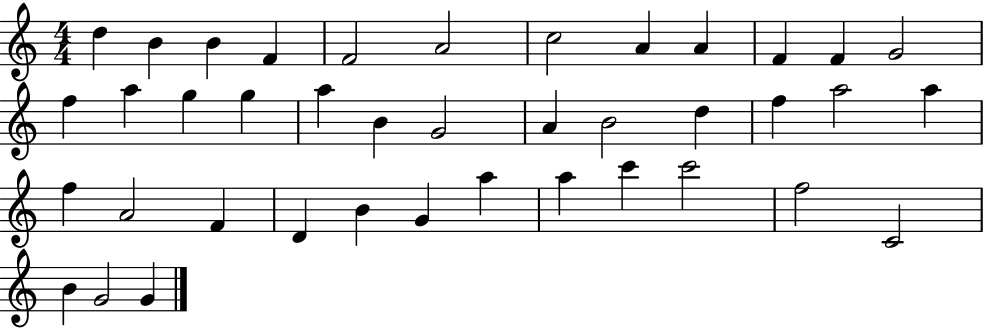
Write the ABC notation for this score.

X:1
T:
M:4/4
L:1/8
K:C
d2 B2 B2 F2 | F4 A4 | c4 A2 A2 | F2 F2 G4 |
f2 a2 g2 g2 | a2 B2 G4 | A2 B4 d2 | f2 a4 a2 |
f2 A4 F2 | D2 B2 G2 a2 | a2 c'2 c'4 | f4 C4 |
B2 G4 G2 |]